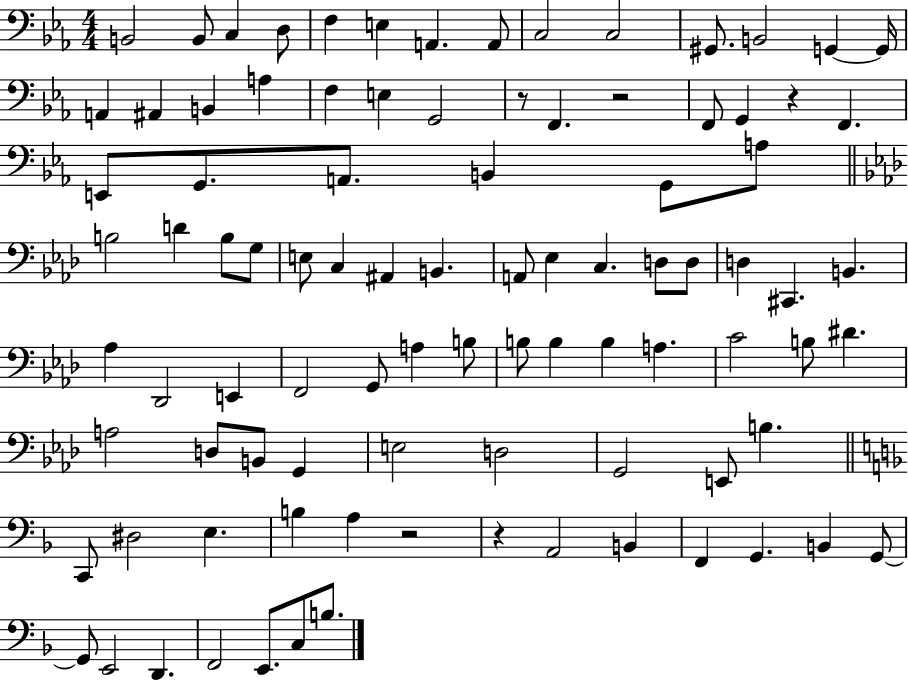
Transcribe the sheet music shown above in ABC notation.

X:1
T:
M:4/4
L:1/8
K:Eb clef=bass
=B,,4 =B,, C,2 D, | F,2 =E,2 =A,,3 =A,, | C,4 C,4 | ^G,,3/2 =B,,4 =G,,2- =G,,/2 |
=A,,2 ^A,,2 =B,,2 =A,2 | F,2 =E,2 G,,4 | z F,,3 z4 | F,, G,,2 z2 F,,3 |
=E,, G,,3/2 =A,,3/2 =B,,2 G,, =A, ||
K:Ab clef=bass
=B,4 =D2 =B, G, | =E, C,2 ^A,,2 =B,,3 | =A,, E,2 C,3 =D, =D, | =D,2 ^C,,3 =B,,3 |
A,2 D,,4 =E,,2 | F,,4 G,, =A,2 =B, | =B, =B,2 =B,2 =A,3 | C4 =B, ^D3 |
=A,4 =D, =B,, G,,2 | =E,4 =D,4 | G,,4 =E,, =B,3 ||
K:F clef=bass
C,, ^D,4 E,3 | =B,2 A,2 z4 | z2 A,,4 =B,,2 | F,,2 G,,3 =B,,2 G,,- |
G,, E,,4 D,,3 | F,,4 E,,3/2 C, =B,3/2 |]